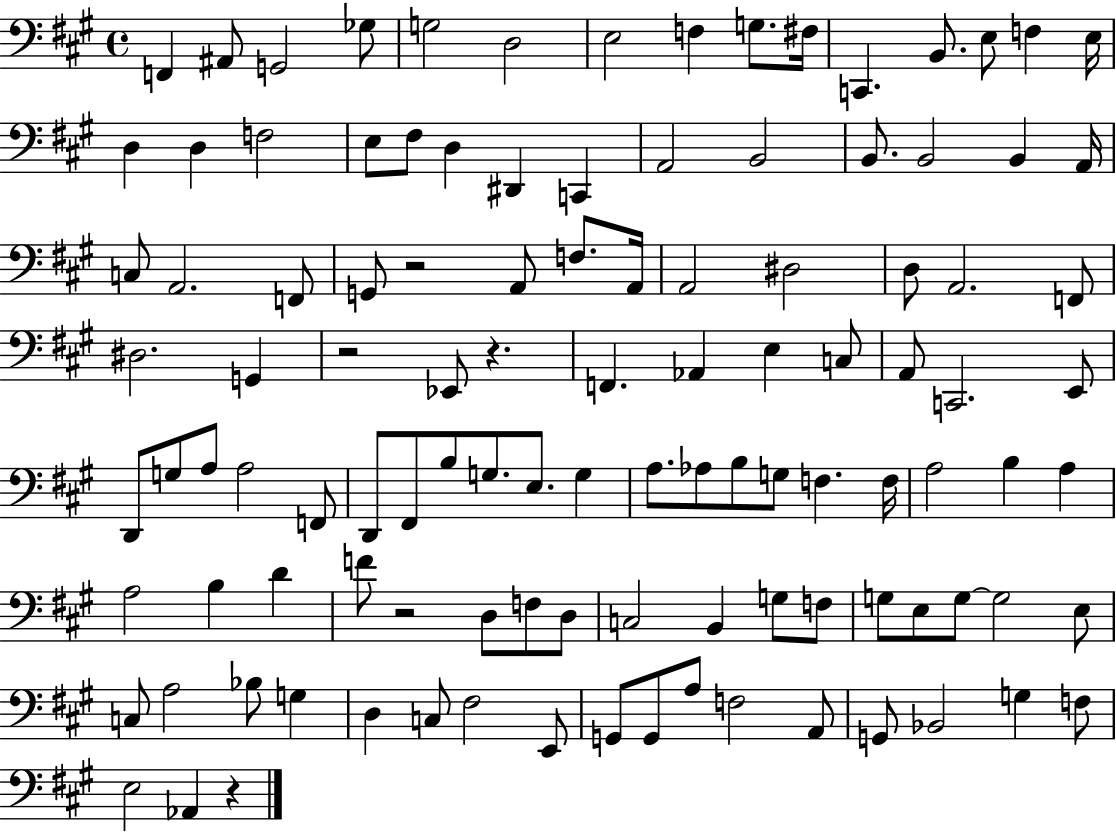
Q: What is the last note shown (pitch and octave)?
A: Ab2